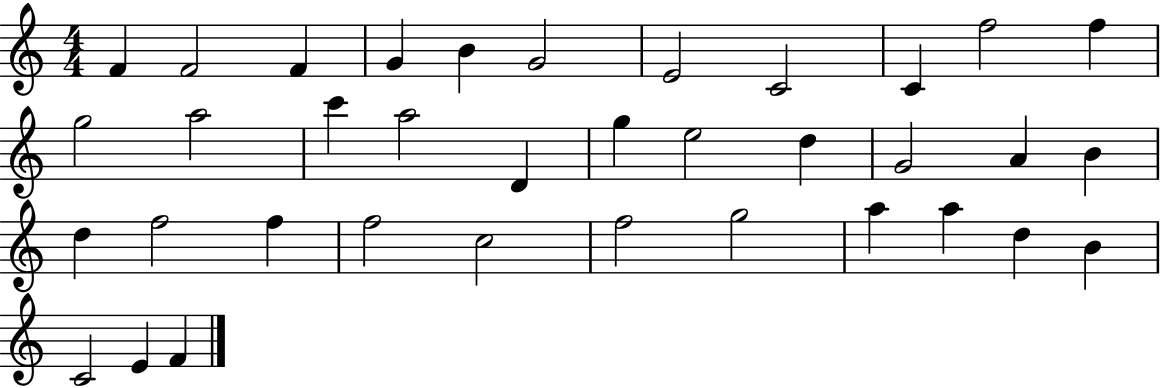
X:1
T:
M:4/4
L:1/8
K:C
F2 F4 F2 | G2 B2 G4 | E4 C4 | C2 f4 f2 |
g4 a4 | c'2 a4 D2 | g2 e4 d2 | G4 A2 B2 |
d2 f4 f2 | f4 c4 | f4 g4 | a2 a2 d2 B2 |
C4 E2 F2 |]